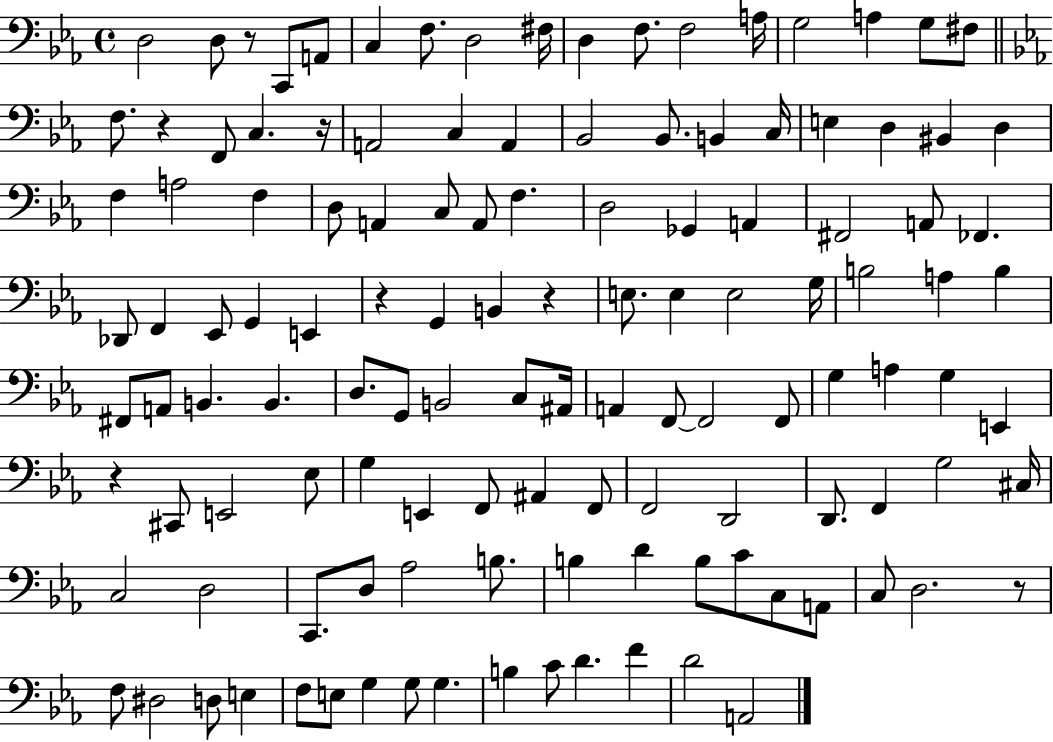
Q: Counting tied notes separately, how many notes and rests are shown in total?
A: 125